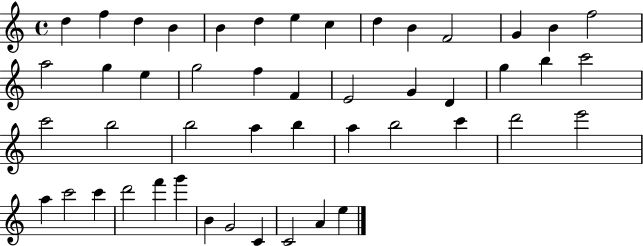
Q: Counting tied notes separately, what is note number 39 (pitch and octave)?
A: C6